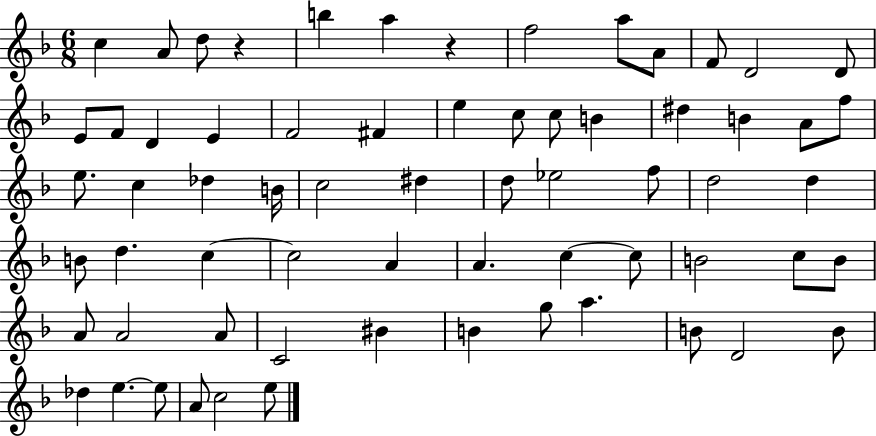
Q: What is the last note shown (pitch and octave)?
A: E5